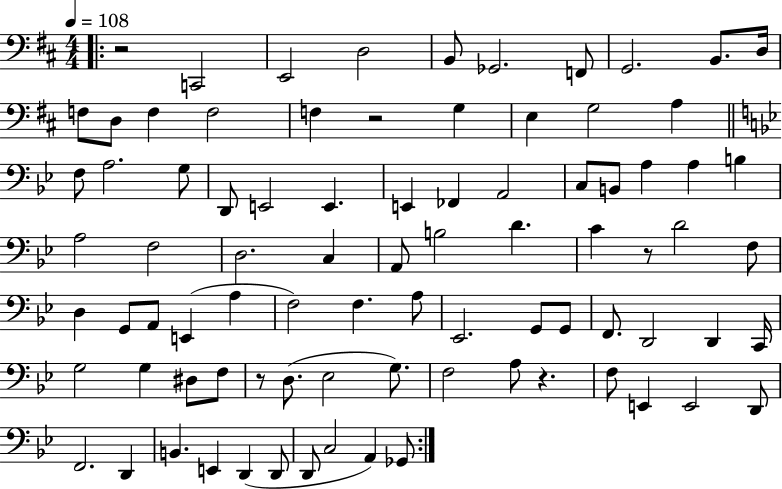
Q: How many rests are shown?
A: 5